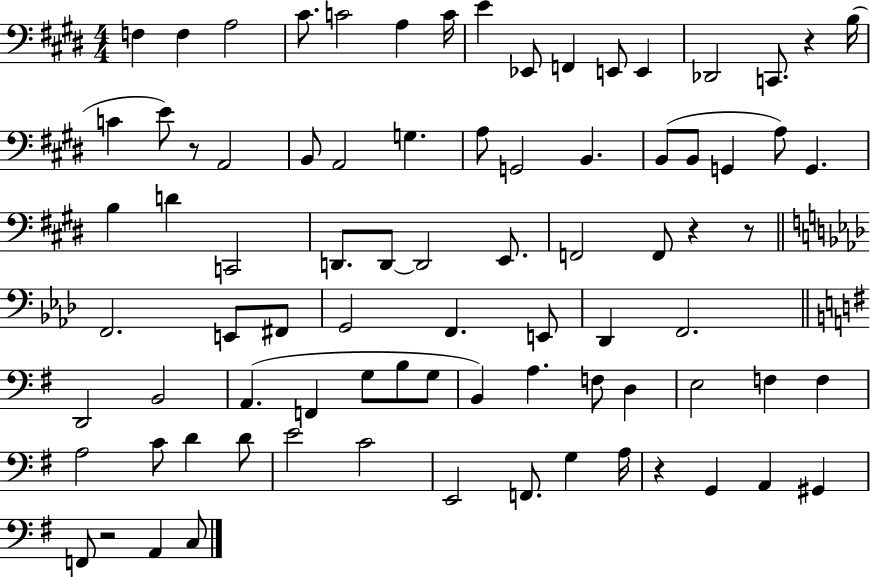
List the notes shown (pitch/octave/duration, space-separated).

F3/q F3/q A3/h C#4/e. C4/h A3/q C4/s E4/q Eb2/e F2/q E2/e E2/q Db2/h C2/e. R/q B3/s C4/q E4/e R/e A2/h B2/e A2/h G3/q. A3/e G2/h B2/q. B2/e B2/e G2/q A3/e G2/q. B3/q D4/q C2/h D2/e. D2/e D2/h E2/e. F2/h F2/e R/q R/e F2/h. E2/e F#2/e G2/h F2/q. E2/e Db2/q F2/h. D2/h B2/h A2/q. F2/q G3/e B3/e G3/e B2/q A3/q. F3/e D3/q E3/h F3/q F3/q A3/h C4/e D4/q D4/e E4/h C4/h E2/h F2/e. G3/q A3/s R/q G2/q A2/q G#2/q F2/e R/h A2/q C3/e